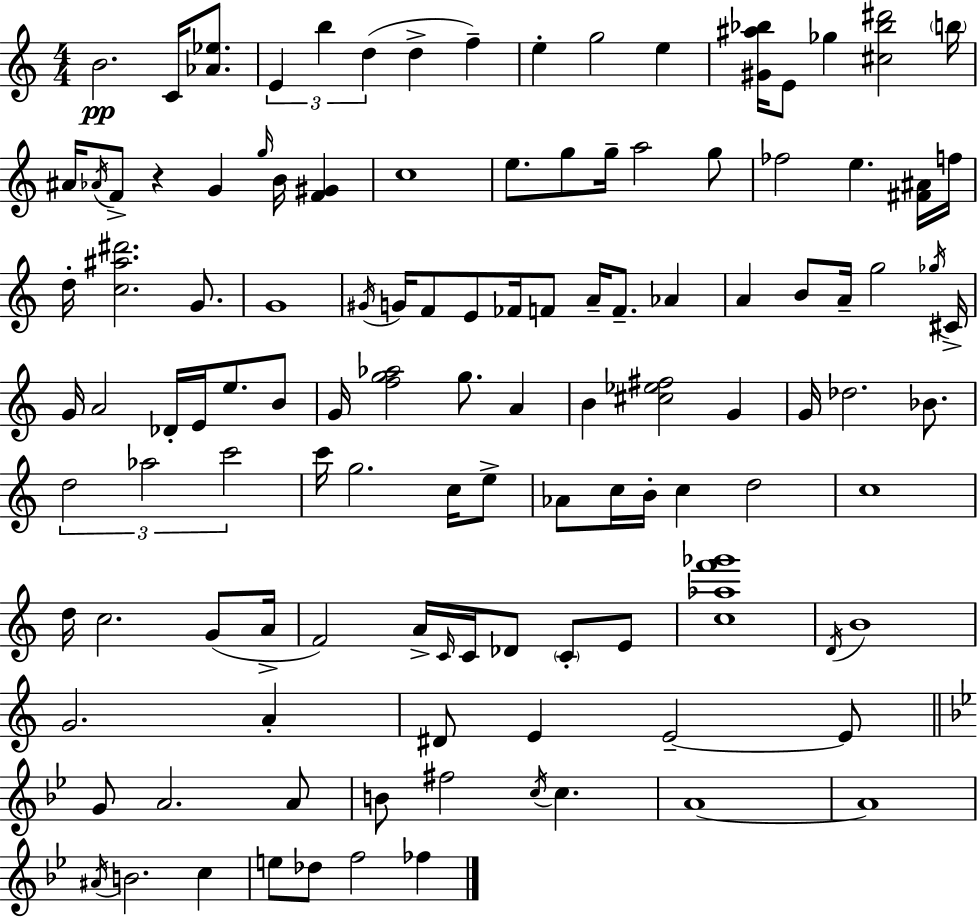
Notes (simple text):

B4/h. C4/s [Ab4,Eb5]/e. 3(E4/q B5/q D5/q) D5/q F5/q E5/q G5/h E5/q [G#4,A#5,Bb5]/s E4/e Gb5/q [C#5,Bb5,D#6]/h B5/s A#4/s {Ab4/s} F4/e R/q G4/q {G5/s} B4/s [F4,G#4]/q C5/w E5/e. G5/e G5/s A5/h G5/e Fb5/h E5/q. [F#4,A#4]/s F5/s D5/s [C5,A#5,D#6]/h. G4/e. G4/w {G#4/s} G4/s F4/e E4/e Fb4/s F4/e A4/s F4/e. Ab4/q A4/q B4/e A4/s G5/h {Gb5/s} C#4/s G4/s A4/h Db4/s E4/s E5/e. B4/e G4/s [F5,G5,Ab5]/h G5/e. A4/q B4/q [C#5,Eb5,F#5]/h G4/q G4/s Db5/h. Bb4/e. 3(D5/h Ab5/h C6/h) C6/s G5/h. C5/s E5/e Ab4/e C5/s B4/s C5/q D5/h C5/w D5/s C5/h. G4/e A4/s F4/h A4/s {C4/s} C4/s Db4/e C4/e E4/e [C5,Ab5,F6,Gb6]/w {D4/s} B4/w G4/h. A4/q D#4/e E4/q E4/h E4/e G4/e A4/h. A4/e B4/e F#5/h {C5/s} C5/q. A4/w A4/w {A#4/s} B4/h. C5/q E5/e Db5/e F5/h Fb5/q